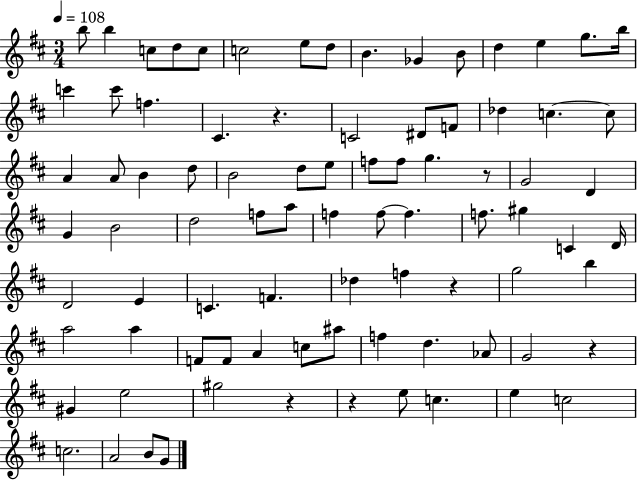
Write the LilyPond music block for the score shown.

{
  \clef treble
  \numericTimeSignature
  \time 3/4
  \key d \major
  \tempo 4 = 108
  b''8 b''4 c''8 d''8 c''8 | c''2 e''8 d''8 | b'4. ges'4 b'8 | d''4 e''4 g''8. b''16 | \break c'''4 c'''8 f''4. | cis'4. r4. | c'2 dis'8 f'8 | des''4 c''4.~ c''8 | \break a'4 a'8 b'4 d''8 | b'2 d''8 e''8 | f''8 f''8 g''4. r8 | g'2 d'4 | \break g'4 b'2 | d''2 f''8 a''8 | f''4 f''8~ f''4. | f''8. gis''4 c'4 d'16 | \break d'2 e'4 | c'4. f'4. | des''4 f''4 r4 | g''2 b''4 | \break a''2 a''4 | f'8 f'8 a'4 c''8 ais''8 | f''4 d''4. aes'8 | g'2 r4 | \break gis'4 e''2 | gis''2 r4 | r4 e''8 c''4. | e''4 c''2 | \break c''2. | a'2 b'8 g'8 | \bar "|."
}